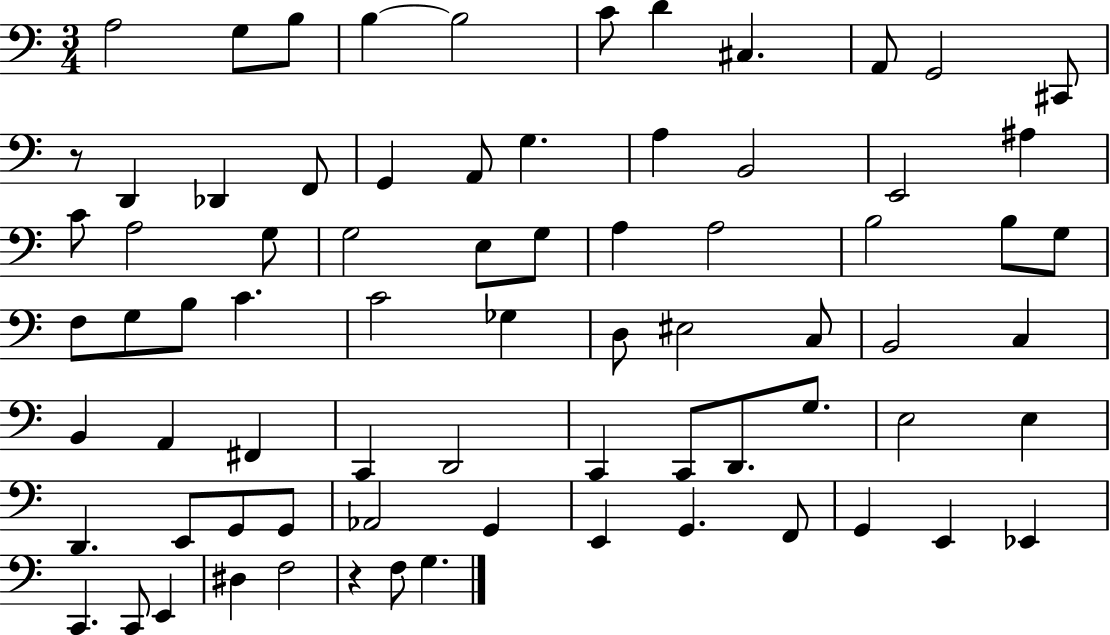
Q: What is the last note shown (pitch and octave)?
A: G3